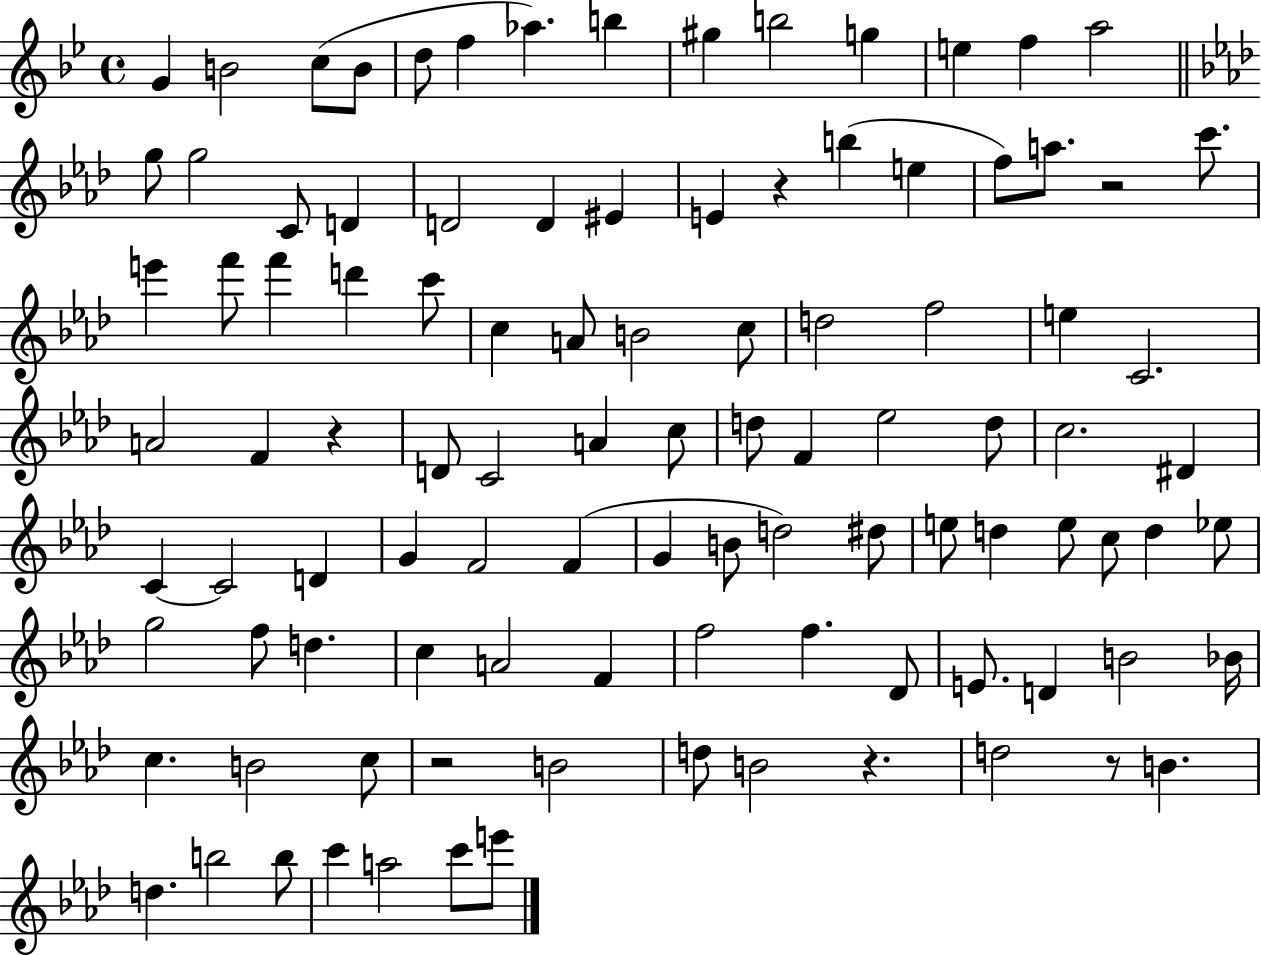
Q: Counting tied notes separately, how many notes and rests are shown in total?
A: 102